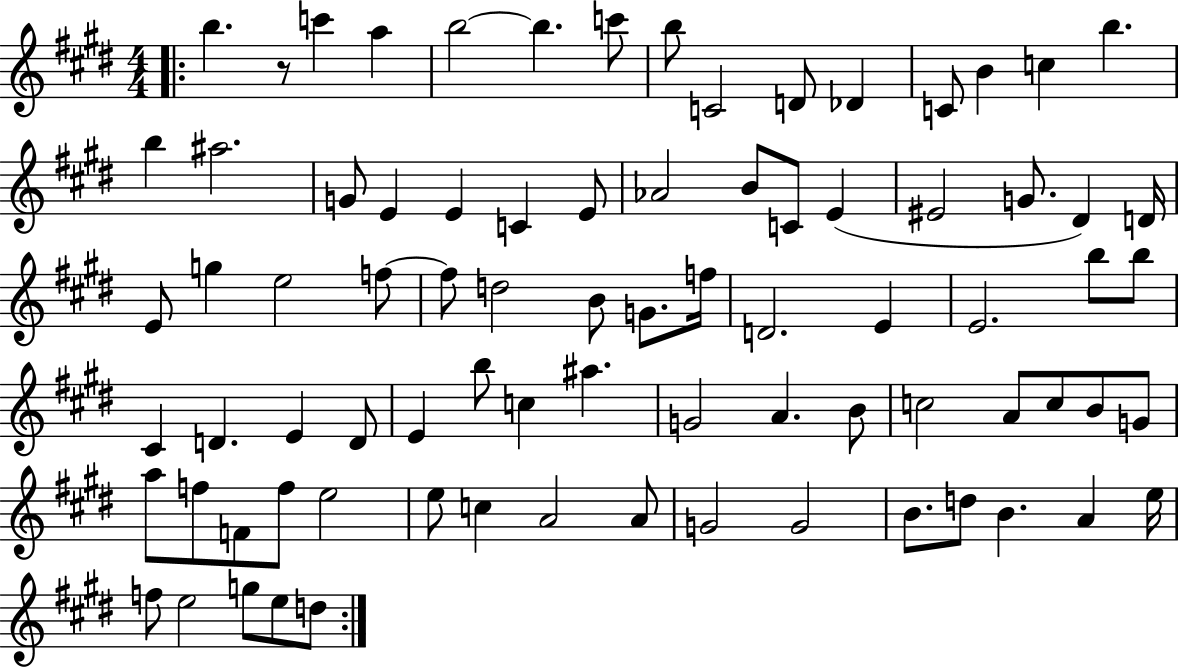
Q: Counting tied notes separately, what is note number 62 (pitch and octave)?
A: F4